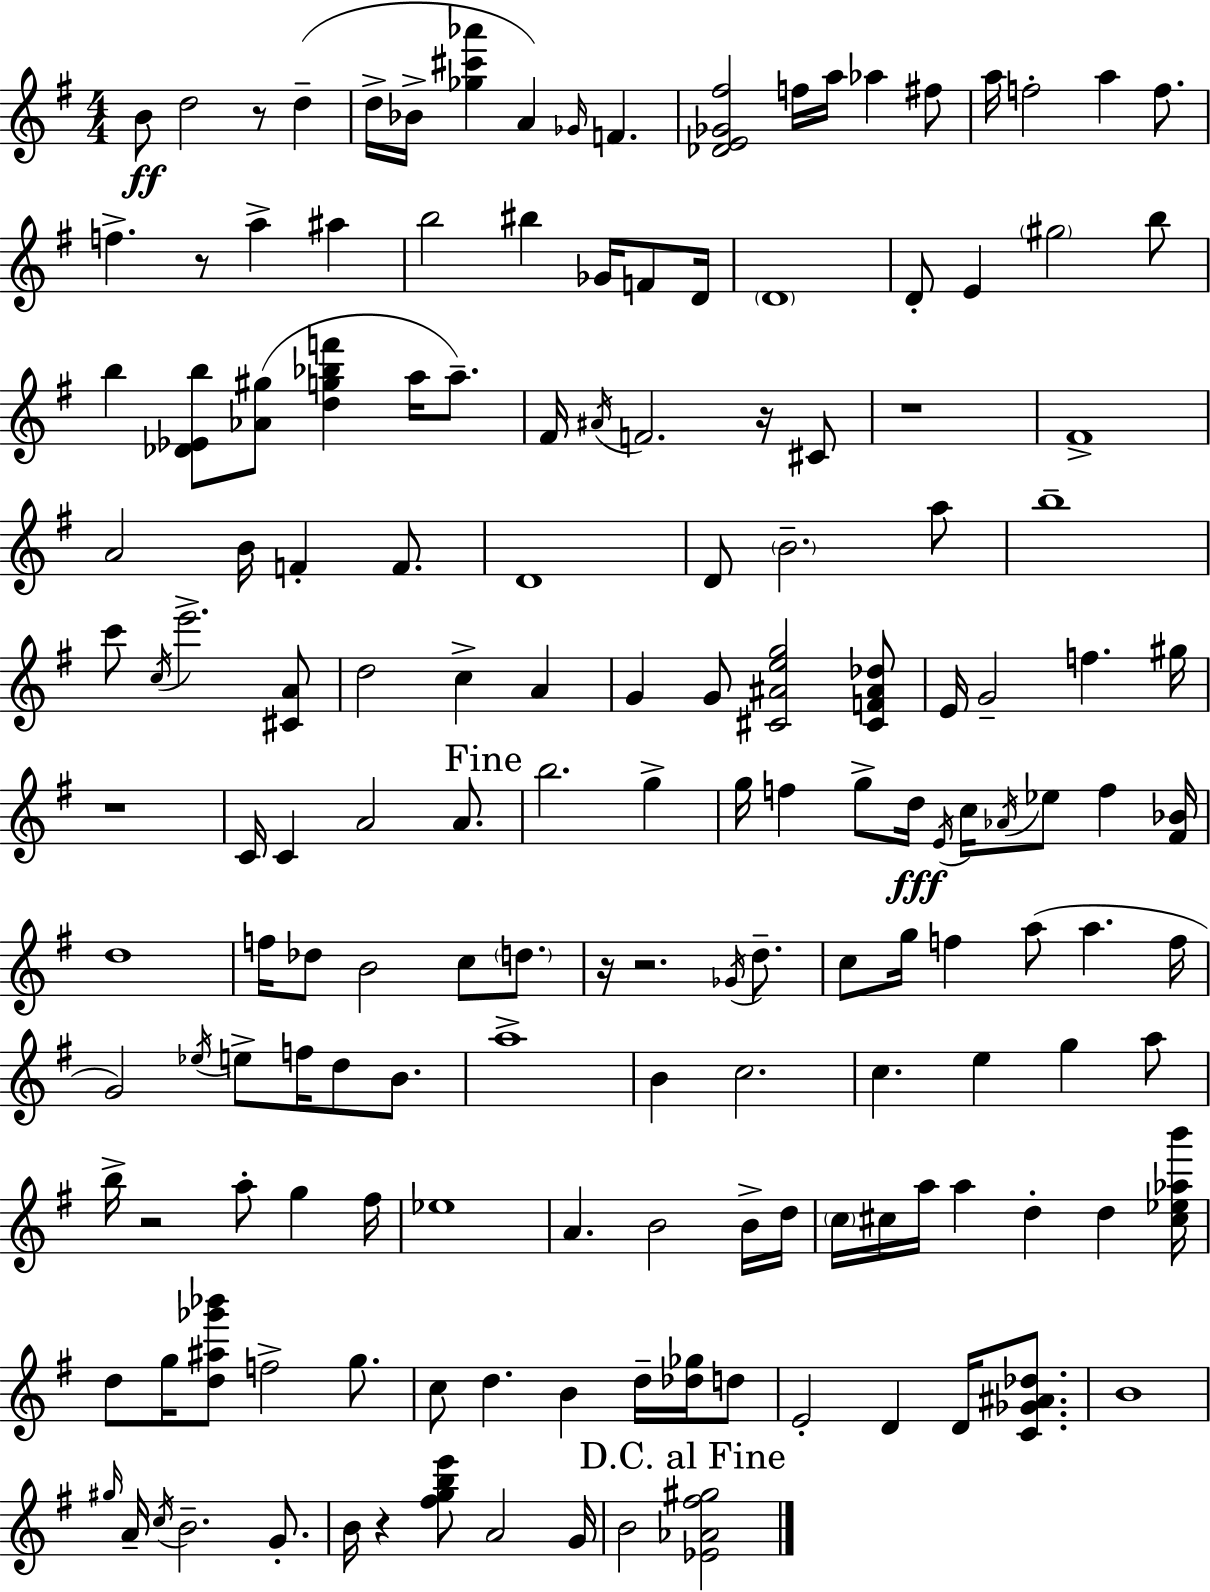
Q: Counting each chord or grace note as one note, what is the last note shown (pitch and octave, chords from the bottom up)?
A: [Eb4,Ab4,F#5,G#5]